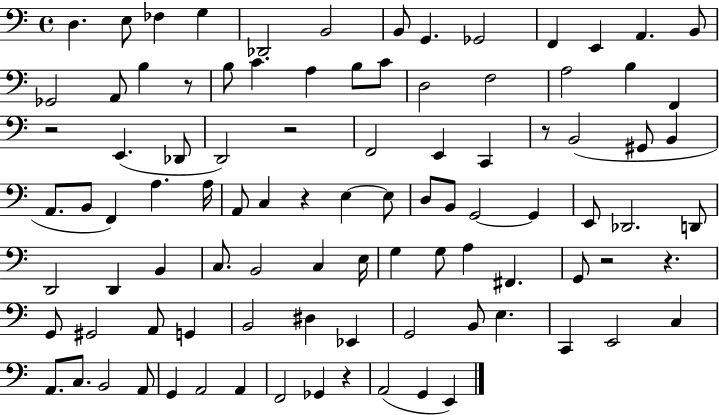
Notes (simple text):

D3/q. E3/e Fb3/q G3/q Db2/h B2/h B2/e G2/q. Gb2/h F2/q E2/q A2/q. B2/e Gb2/h A2/e B3/q R/e B3/e C4/q. A3/q B3/e C4/e D3/h F3/h A3/h B3/q F2/q R/h E2/q. Db2/e D2/h R/h F2/h E2/q C2/q R/e B2/h G#2/e B2/q A2/e. B2/e F2/q A3/q. A3/s A2/e C3/q R/q E3/q E3/e D3/e B2/e G2/h G2/q E2/e Db2/h. D2/e D2/h D2/q B2/q C3/e. B2/h C3/q E3/s G3/q G3/e A3/q F#2/q. G2/e R/h R/q. G2/e G#2/h A2/e G2/q B2/h D#3/q Eb2/q G2/h B2/e E3/q. C2/q E2/h C3/q A2/e. C3/e. B2/h A2/e G2/q A2/h A2/q F2/h Gb2/q R/q A2/h G2/q E2/q